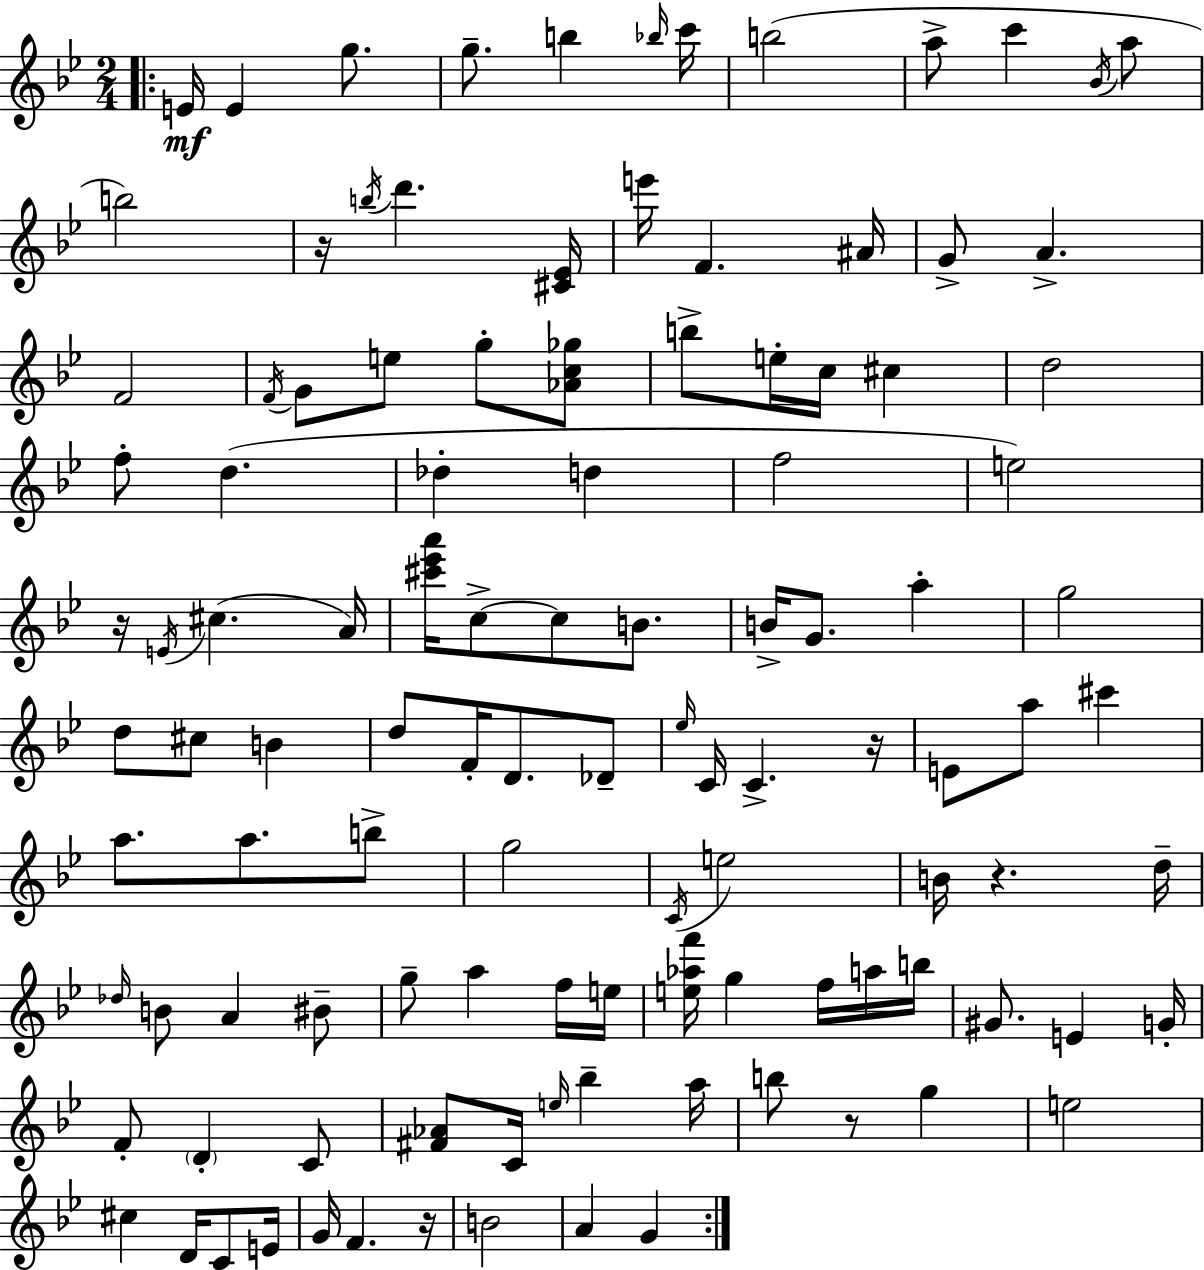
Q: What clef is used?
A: treble